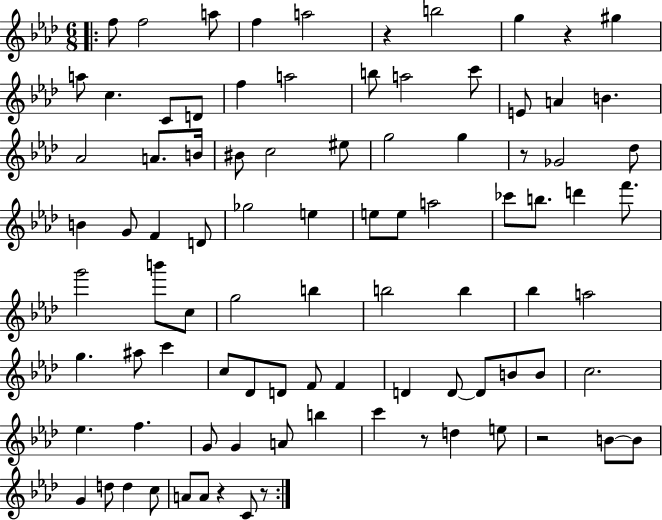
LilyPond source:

{
  \clef treble
  \numericTimeSignature
  \time 6/8
  \key aes \major
  \repeat volta 2 { \bar ".|:" f''8 f''2 a''8 | f''4 a''2 | r4 b''2 | g''4 r4 gis''4 | \break a''8 c''4. c'8 d'8 | f''4 a''2 | b''8 a''2 c'''8 | e'8 a'4 b'4. | \break aes'2 a'8. b'16 | bis'8 c''2 eis''8 | g''2 g''4 | r8 ges'2 des''8 | \break b'4 g'8 f'4 d'8 | ges''2 e''4 | e''8 e''8 a''2 | ces'''8 b''8. d'''4 f'''8. | \break g'''2 b'''8 c''8 | g''2 b''4 | b''2 b''4 | bes''4 a''2 | \break g''4. ais''8 c'''4 | c''8 des'8 d'8 f'8 f'4 | d'4 d'8~ d'8 b'8 b'8 | c''2. | \break ees''4. f''4. | g'8 g'4 a'8 b''4 | c'''4 r8 d''4 e''8 | r2 b'8~ b'8 | \break g'4 d''8 d''4 c''8 | a'8 a'8 r4 c'8 r8 | }
}